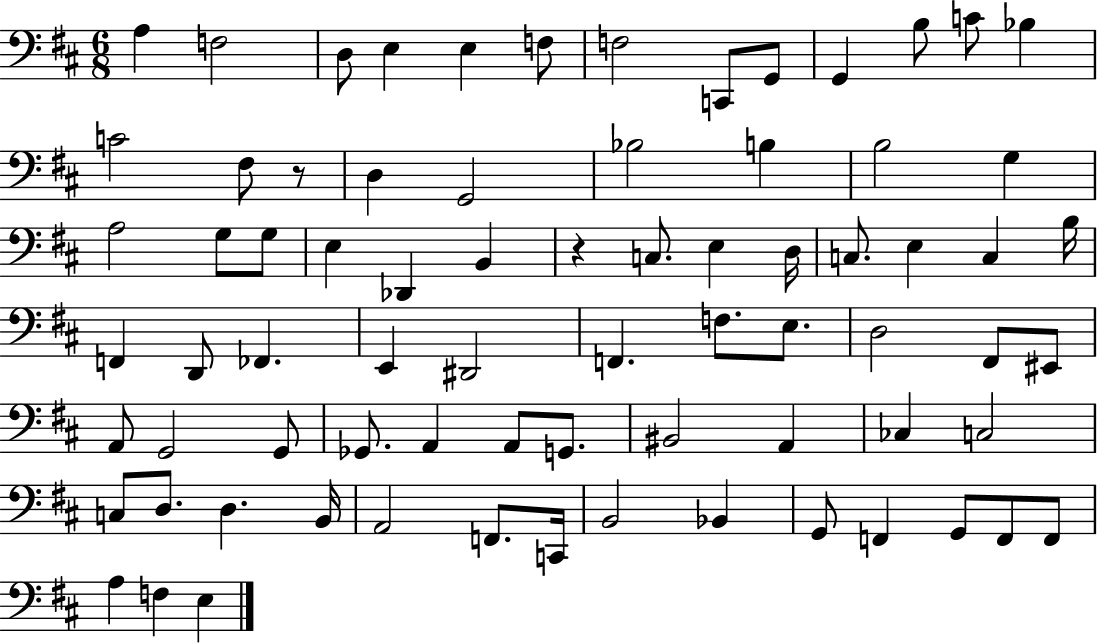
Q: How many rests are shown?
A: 2